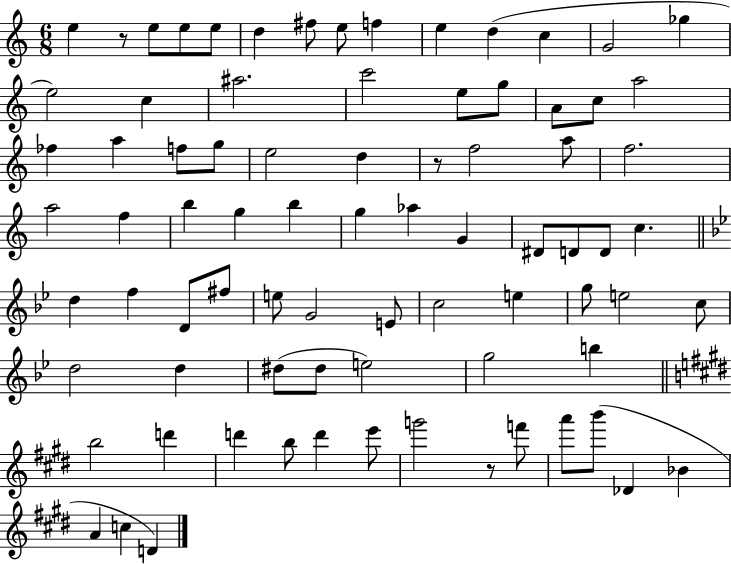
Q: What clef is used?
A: treble